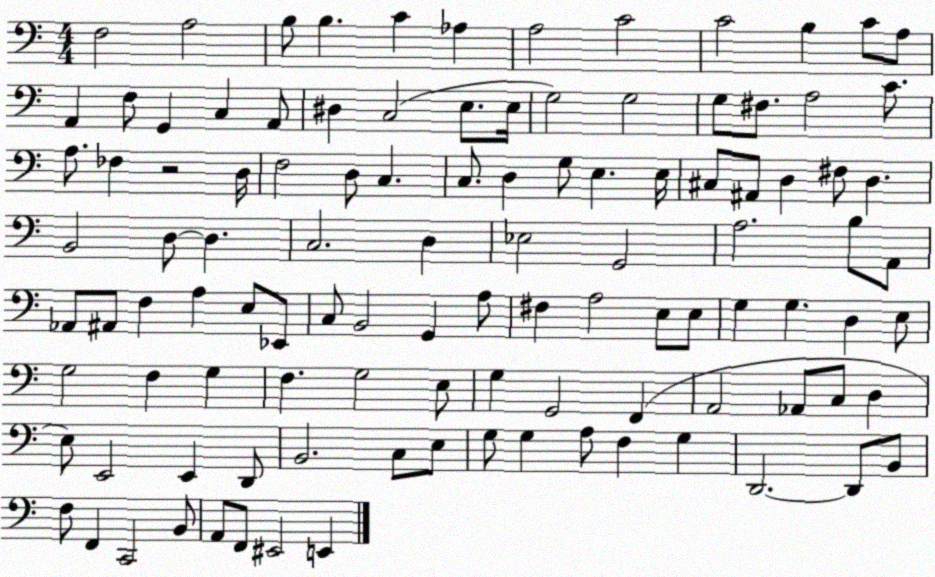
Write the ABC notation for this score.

X:1
T:
M:4/4
L:1/8
K:C clef=bass
F,4 A,4 | B, B,3 C2 _A,2 | A,4 C4 | C4 B,2 C A, |
A,,2 F, G,,2 C,2 A,, | ^D,2 (C,4 E,3/2 E,/2 | G,4) G,4 | G, ^F,3/2 A,4 C3/2 |
A,3/2 _F,2 z4 D,/2 | F,4 D, C,3 | C,3/2 D,2 G, E,3 E,/2 | ^C, ^A,, D,2 ^F, D,3 |
B,,4 D,- D,3 | C,6 D,2 | _E,4 G,,4 | A,6 B, A,, |
_A,, ^A,, F,2 =A,2 E, _E,, | C, B,,4 G,,2 A, | ^F,2 A,4 E, E, | G,2 G,3 D,2 E, |
G,4 F,2 G,2 | F,3 G,4 E, | G,2 G,,4 (F,,2 | A,,4 _A,, C, D,2 |
E,) E,,4 E,,2 D,, | B,,6 C, E, | G, G,2 A, F,2 G,2 | D,,6- D,, B,, |
F, F,,2 C,,4 B,, | A,, F,, ^E,,4 =E,,2 |]